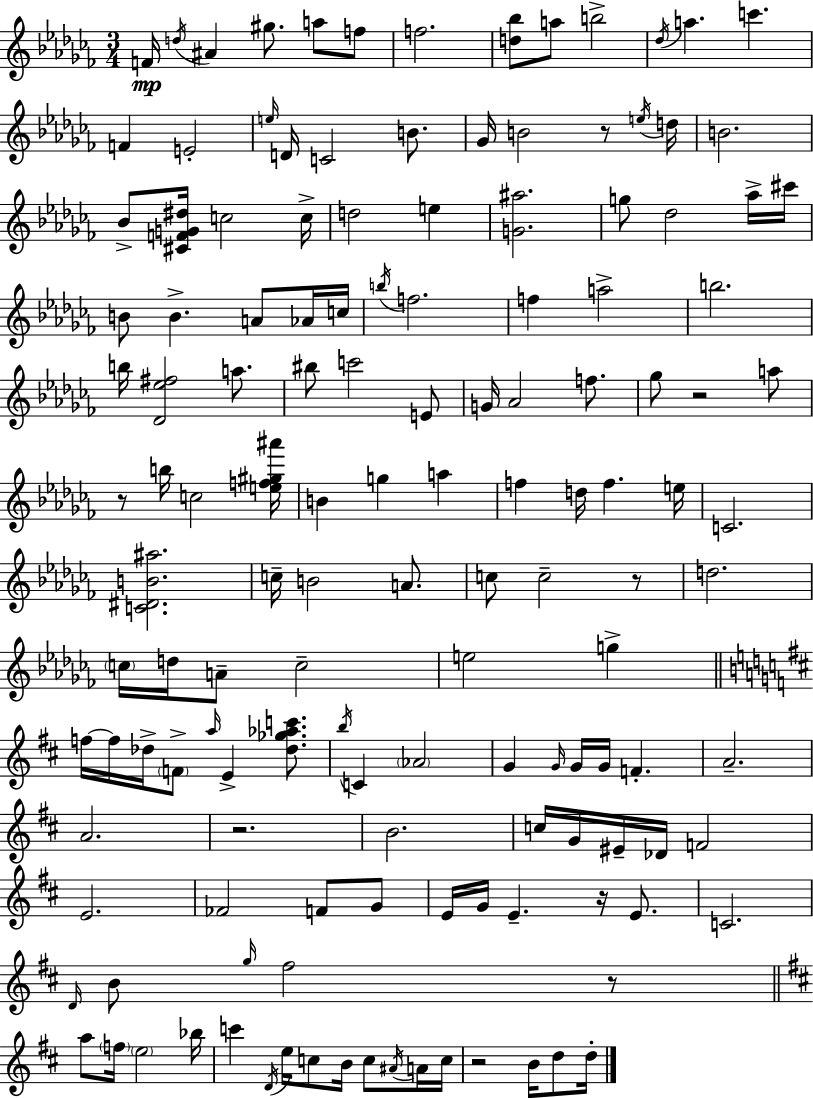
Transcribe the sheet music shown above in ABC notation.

X:1
T:
M:3/4
L:1/8
K:Abm
!mp!=F/2 {/=d/2} ^A2 ^g3/2 =a =f | =f6 | [=db] =a !accent!=b4 | {/d/2} =a3 =c'3 |
=F2 .=E4 | {=e/2} =D/2 =C4 =B3/2 | G/2 =B4 z {/=e/2} =d/2 | =B6 |
!accent!B [^C=F=G^d]/2 =c4 !accent!=c/2 | =d4 =e2 | [=G^a]6 | =g d4 !accent!a/2 ^c'/2 |
=B !accent!=B3 =A _A/2 =c/2 | {/=b/2} =f6 | =f2 !accent!=a4 | =b6 |
=b/2 [De^f]4 =a3/2 | ^b =c'4 =E | =G/2 A4 =f3/2 | g z4 =a |
z =b/2 =c4 [=e=f^g^a']/2 | =B2 =g2 =a2 | =f2 =d/2 =f3 =e/2 | =C6 |
[=C^D=B^a]6 | !tenuto!=c/2 =B4 =A3/2 | =c !tenuto!=c4 z | =d6 |
=c/2 =d/2 !tenuto!=A !tenuto!=c4 | =e4 !accent!=g2 ||
K:Bm
=f/2- =f/2 !accent!_d/2 !accent!=F {a/2} !accent!E2 [_d_g_a=c']3/2 | {/b/2} =C2 _A4 | G2 {G/2} G/2 G/2 .=F3 | !tenuto!A6 |
A6 | z6 | B6 | =c/2 G/2 !tenuto!^E/2 _D/2 =F4 |
E6 | _F4 =F G | E/2 G/2 !tenuto!E3 z/2 E3/2 | =C6 |
{D/2} B {g/2} f4 z ||
K:D
a =f/2 e4 _b/2 | =c'2 {/D/2} e/2 =c B/2 =c {/^A/2} =A/2 =c/2 | z4 B/2 d .d/2 |]